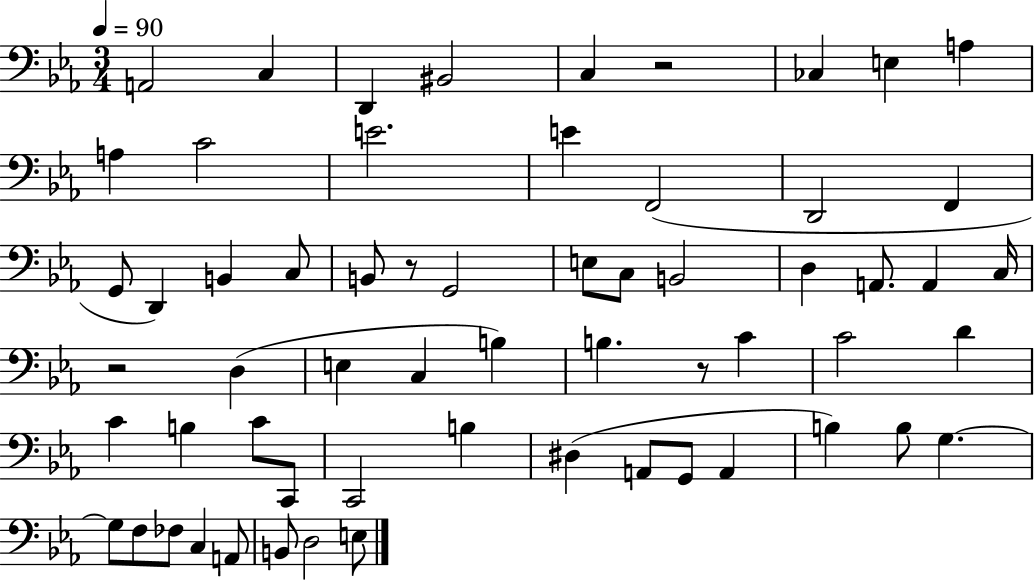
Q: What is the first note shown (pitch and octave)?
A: A2